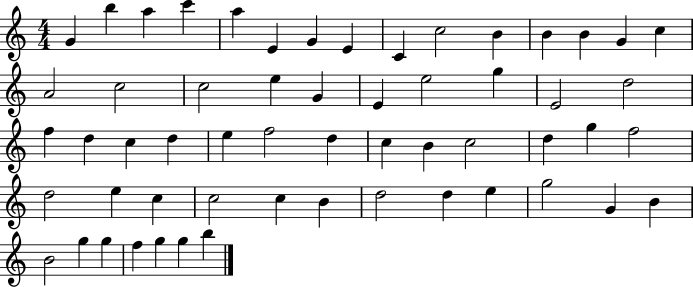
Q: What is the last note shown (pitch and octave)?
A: B5